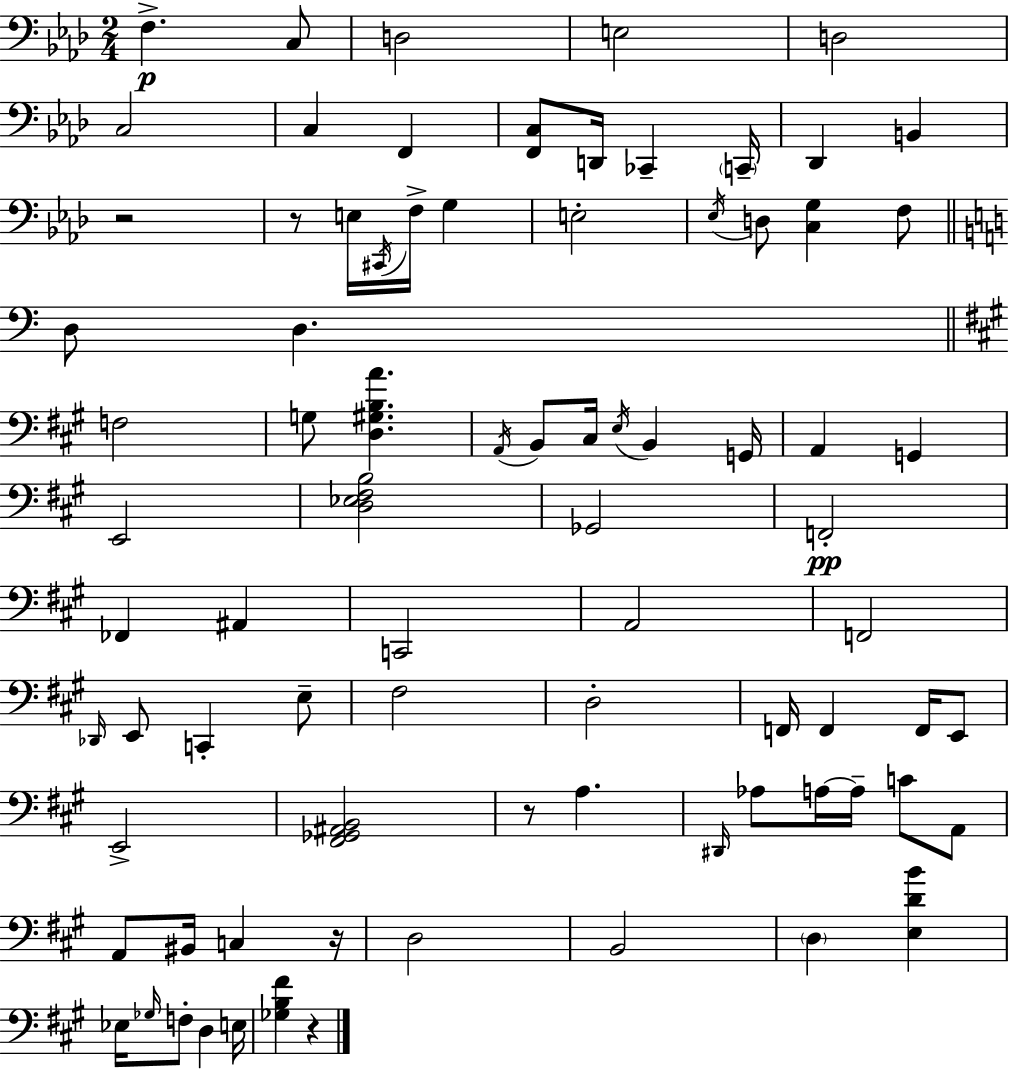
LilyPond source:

{
  \clef bass
  \numericTimeSignature
  \time 2/4
  \key f \minor
  f4.->\p c8 | d2 | e2 | d2 | \break c2 | c4 f,4 | <f, c>8 d,16 ces,4-- \parenthesize c,16-- | des,4 b,4 | \break r2 | r8 e16 \acciaccatura { cis,16 } f16-> g4 | e2-. | \acciaccatura { ees16 } d8 <c g>4 f8 | \break \bar "||" \break \key c \major d8 d4. | \bar "||" \break \key a \major f2 | g8 <d gis b a'>4. | \acciaccatura { a,16 } b,8 cis16 \acciaccatura { e16 } b,4 g,16 | a,4 g,4 | \break e,2 | <d ees fis b>2 | ges,2 | f,2-.\pp | \break fes,4 ais,4 | c,2 | a,2 | f,2 | \break \grace { des,16 } e,8 c,4-. e8-- | fis2 | d2-. | f,16 f,4 f,16 e,8 | \break e,2-> | <fis, ges, ais, b,>2 | r8 a4. | \grace { dis,16 } aes8 a16~ a16-- c'8 a,8 | \break a,8 bis,16 c4 r16 | d2 | b,2 | \parenthesize d4 <e d' b'>4 | \break ees16 \grace { ges16 } f8-. d4 e16 | <ges b fis'>4 r4 | \bar "|."
}